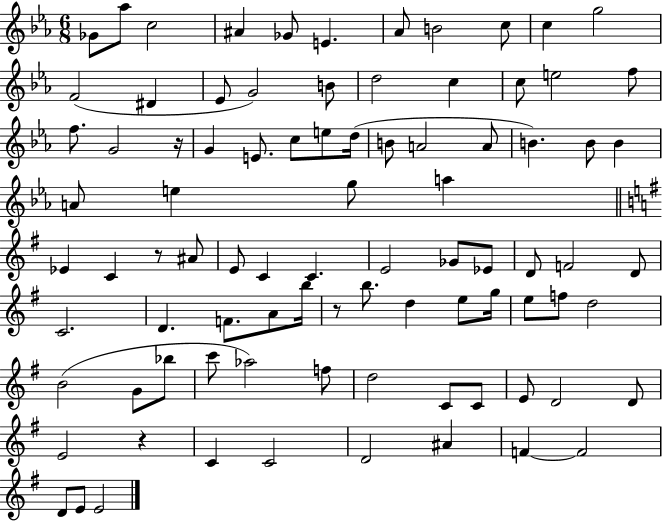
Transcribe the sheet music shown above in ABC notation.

X:1
T:
M:6/8
L:1/8
K:Eb
_G a c4 | ^A2 _G =E3 | A =B4 c | c2 g4 |
(F4 ^D2 | E G4) =B | d4 c2 | c =e4 f |
f3/2 G4 z/2 | G2 =E3/2 c =e (d/2 | =B =A4 =A | =B3) =B =B2 |
=A =e2 g =a2 ||
K:Em
_E2 C2 z ^A | E C2 C3 | E4 _G _E | D =F4 D |
C6 | D3 =F3/2 A b/2 | z b3/2 d2 e g/2 | e =f d4 |
(B4 G _b | c' _a4) =f | d4 C C | E D4 D |
E4 z2 | C2 C4 | D4 ^A2 | =F2- =F4 |
D E E4 |]